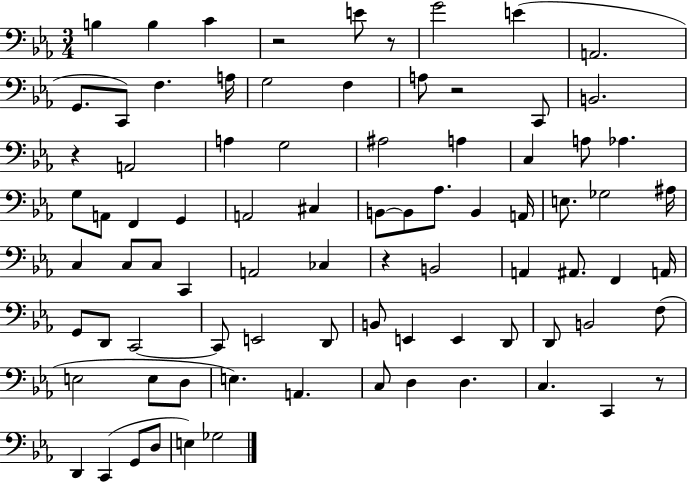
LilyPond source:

{
  \clef bass
  \numericTimeSignature
  \time 3/4
  \key ees \major
  b4 b4 c'4 | r2 e'8 r8 | g'2 e'4( | a,2. | \break g,8. c,8) f4. a16 | g2 f4 | a8 r2 c,8 | b,2. | \break r4 a,2 | a4 g2 | ais2 a4 | c4 a8 aes4. | \break g8 a,8 f,4 g,4 | a,2 cis4 | b,8~ b,8 aes8. b,4 a,16 | e8. ges2 ais16 | \break c4 c8 c8 c,4 | a,2 ces4 | r4 b,2 | a,4 ais,8. f,4 a,16 | \break g,8 d,8 c,2~ | c,8 e,2 d,8 | b,8 e,4 e,4 d,8 | d,8 b,2 f8( | \break e2 e8 d8 | e4.) a,4. | c8 d4 d4. | c4. c,4 r8 | \break d,4 c,4( g,8 d8 | e4) ges2 | \bar "|."
}